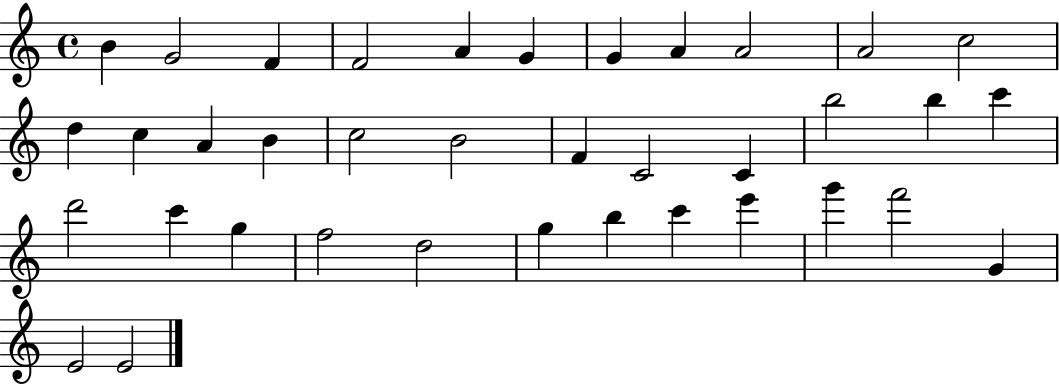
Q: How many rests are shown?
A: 0